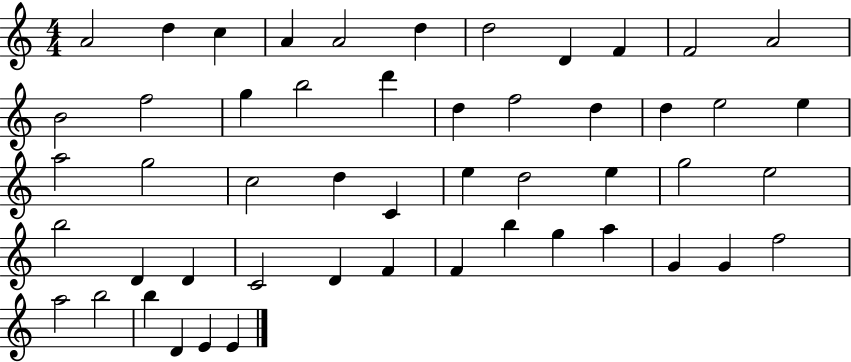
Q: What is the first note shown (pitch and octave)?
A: A4